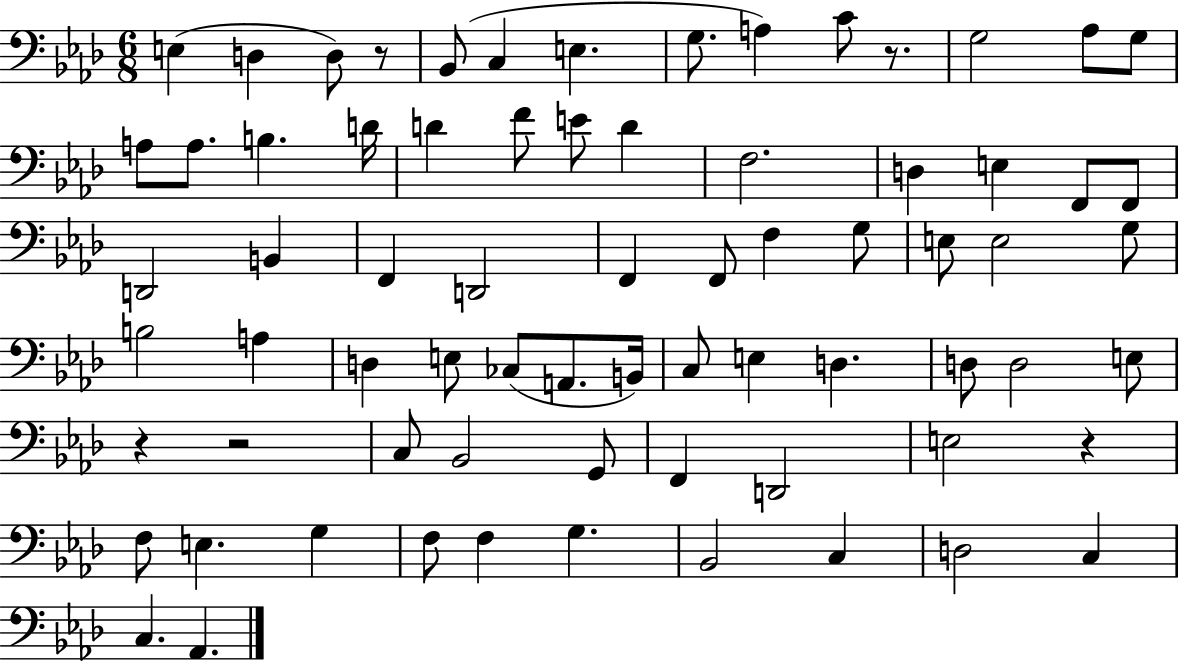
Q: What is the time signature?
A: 6/8